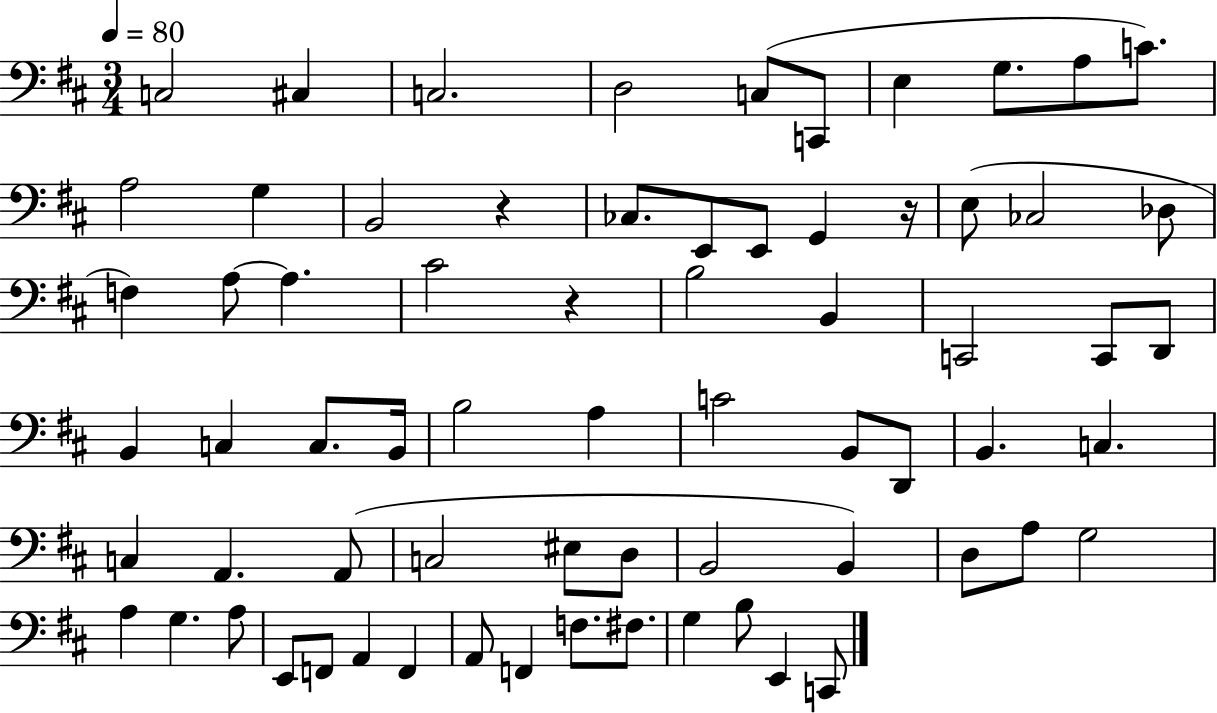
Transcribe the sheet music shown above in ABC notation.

X:1
T:
M:3/4
L:1/8
Q:1/4=80
K:D clef=bass
=C,4 ^C,2 | =C,6 | D,4 (=C, =C,, | E,2 G,3/2 A, =C3/2) |
A,4 G,2 | B,,4 z2 | _C,3/2 E,, E,, G,,2 z/2 | (E, _C,4 _D, |
=F,2) A,- A,3 | C4 z2 | B,4 B,,2 | =C,,4 =C,, D,, |
B,,2 =C,2 =C,3/2 B,,/2 | B,4 A,2 | =C4 B,, D,, | B,,3 =C,3 |
=C,2 A,,3 (A,, | =C,4 ^E, D, | B,,4 B,,2) | D, A, G,4 |
A,2 G,3 A, | E,, =F,, A,,2 =F,,2 | A,, =F,,2 =F,3/2 ^F,3/2 | G,2 B, E,,2 =C,, |]